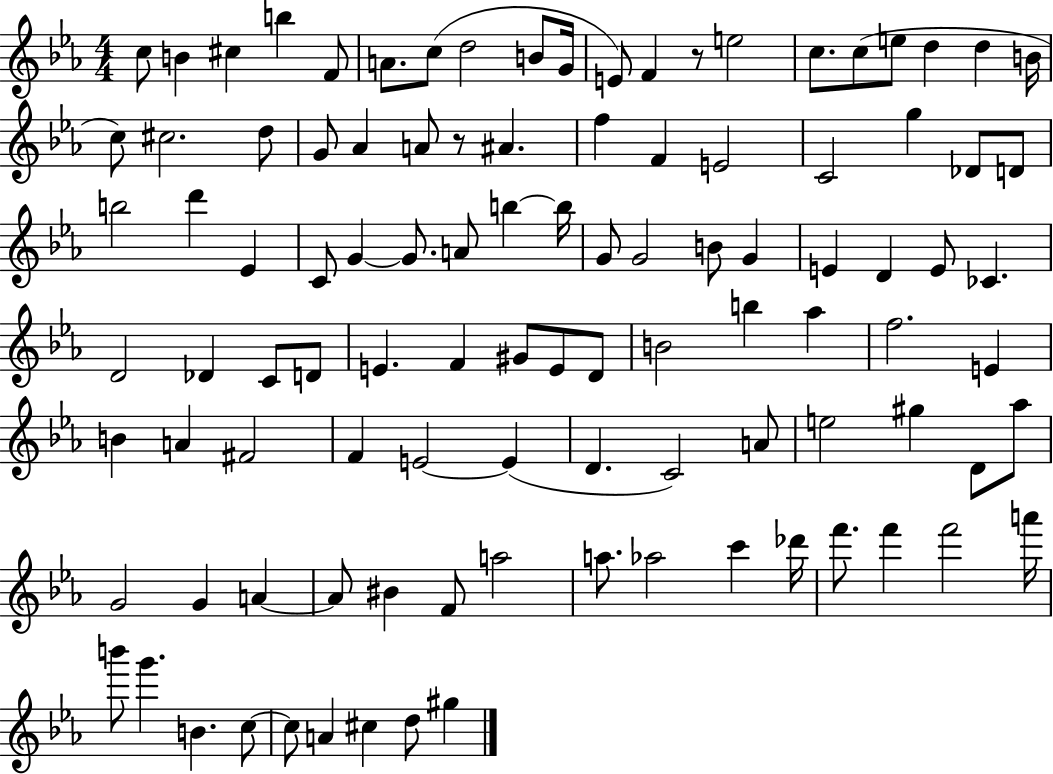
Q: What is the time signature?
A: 4/4